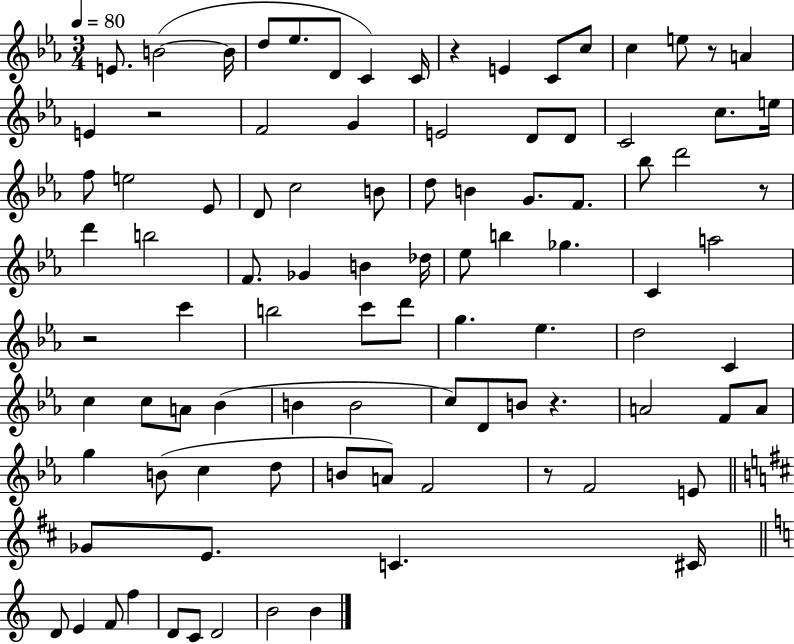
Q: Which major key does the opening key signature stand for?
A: Eb major